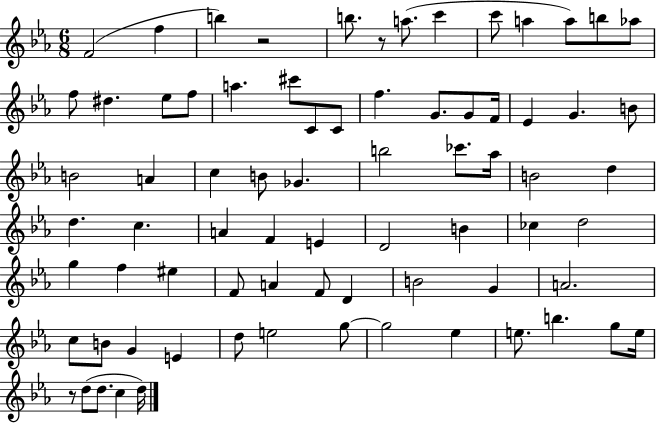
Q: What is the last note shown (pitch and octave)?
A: D5